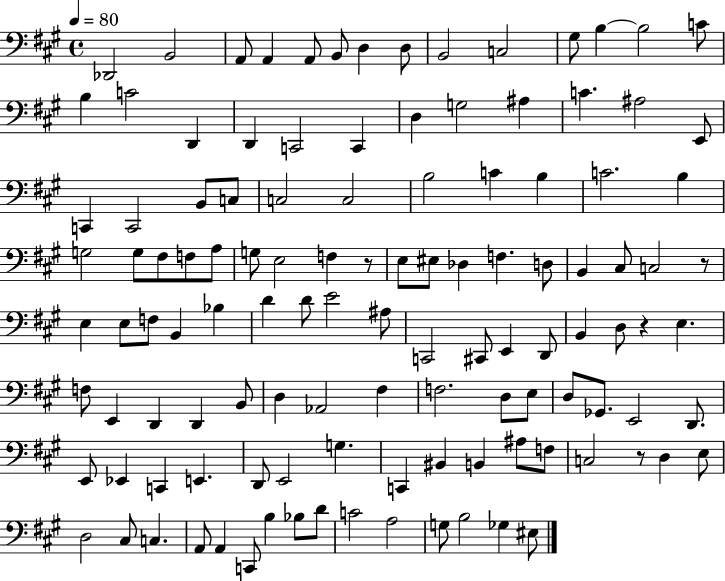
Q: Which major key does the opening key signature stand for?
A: A major